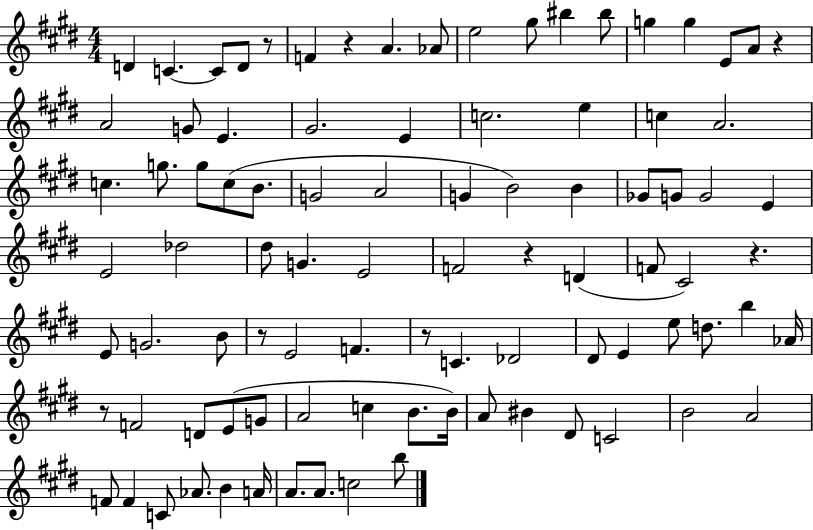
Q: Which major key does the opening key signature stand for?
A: E major